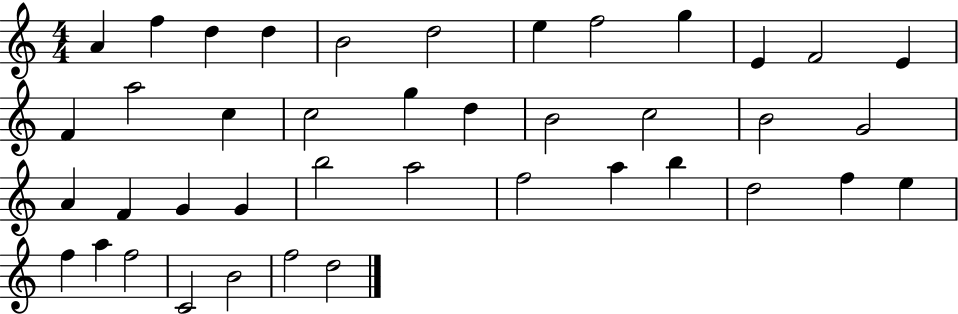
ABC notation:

X:1
T:
M:4/4
L:1/8
K:C
A2 f2 d2 d2 | B4 d4 | e2 f4 g2 | E2 F4 E2 |
F2 a4 c2 | c4 g2 d2 | B4 c4 | B4 G4 |
A2 F2 G2 G2 | b4 a4 | f4 a2 b2 | d4 f2 e2 |
f2 a2 f4 | C4 B4 | f4 d4 |]